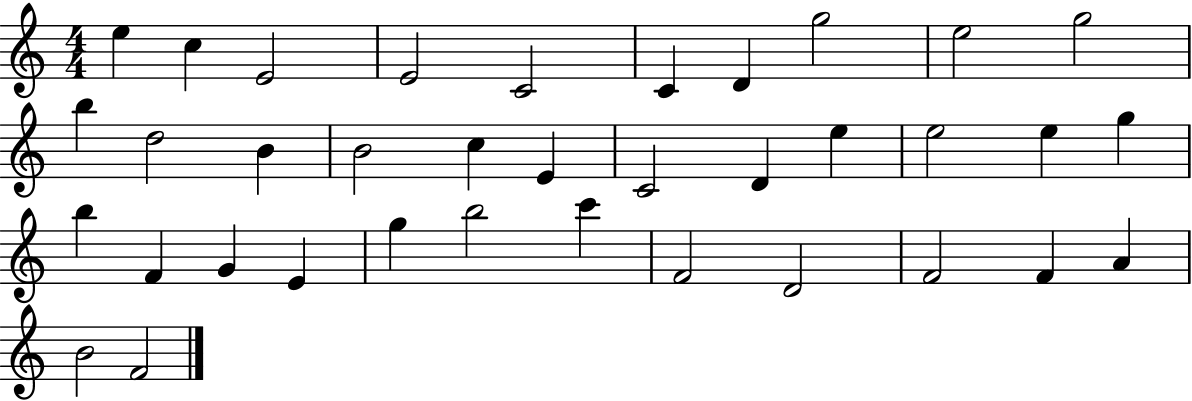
E5/q C5/q E4/h E4/h C4/h C4/q D4/q G5/h E5/h G5/h B5/q D5/h B4/q B4/h C5/q E4/q C4/h D4/q E5/q E5/h E5/q G5/q B5/q F4/q G4/q E4/q G5/q B5/h C6/q F4/h D4/h F4/h F4/q A4/q B4/h F4/h